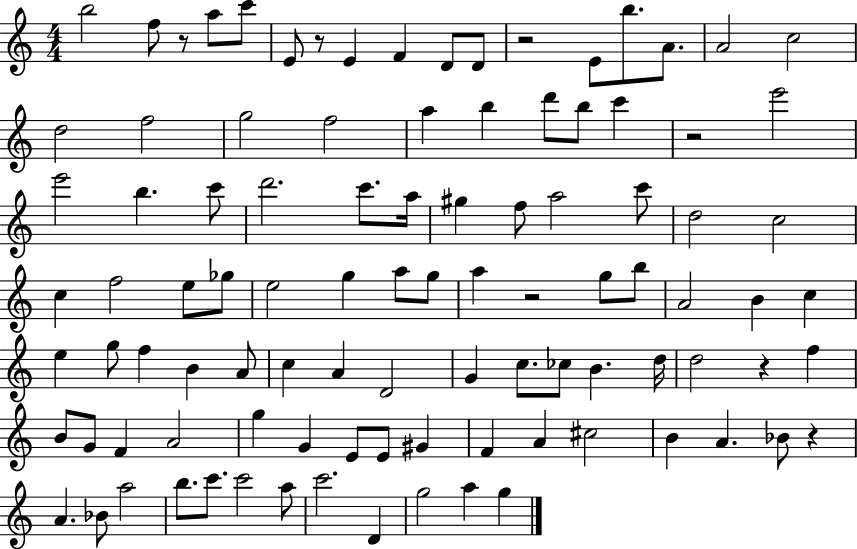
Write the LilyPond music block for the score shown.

{
  \clef treble
  \numericTimeSignature
  \time 4/4
  \key c \major
  b''2 f''8 r8 a''8 c'''8 | e'8 r8 e'4 f'4 d'8 d'8 | r2 e'8 b''8. a'8. | a'2 c''2 | \break d''2 f''2 | g''2 f''2 | a''4 b''4 d'''8 b''8 c'''4 | r2 e'''2 | \break e'''2 b''4. c'''8 | d'''2. c'''8. a''16 | gis''4 f''8 a''2 c'''8 | d''2 c''2 | \break c''4 f''2 e''8 ges''8 | e''2 g''4 a''8 g''8 | a''4 r2 g''8 b''8 | a'2 b'4 c''4 | \break e''4 g''8 f''4 b'4 a'8 | c''4 a'4 d'2 | g'4 c''8. ces''8 b'4. d''16 | d''2 r4 f''4 | \break b'8 g'8 f'4 a'2 | g''4 g'4 e'8 e'8 gis'4 | f'4 a'4 cis''2 | b'4 a'4. bes'8 r4 | \break a'4. bes'8 a''2 | b''8. c'''8. c'''2 a''8 | c'''2. d'4 | g''2 a''4 g''4 | \break \bar "|."
}